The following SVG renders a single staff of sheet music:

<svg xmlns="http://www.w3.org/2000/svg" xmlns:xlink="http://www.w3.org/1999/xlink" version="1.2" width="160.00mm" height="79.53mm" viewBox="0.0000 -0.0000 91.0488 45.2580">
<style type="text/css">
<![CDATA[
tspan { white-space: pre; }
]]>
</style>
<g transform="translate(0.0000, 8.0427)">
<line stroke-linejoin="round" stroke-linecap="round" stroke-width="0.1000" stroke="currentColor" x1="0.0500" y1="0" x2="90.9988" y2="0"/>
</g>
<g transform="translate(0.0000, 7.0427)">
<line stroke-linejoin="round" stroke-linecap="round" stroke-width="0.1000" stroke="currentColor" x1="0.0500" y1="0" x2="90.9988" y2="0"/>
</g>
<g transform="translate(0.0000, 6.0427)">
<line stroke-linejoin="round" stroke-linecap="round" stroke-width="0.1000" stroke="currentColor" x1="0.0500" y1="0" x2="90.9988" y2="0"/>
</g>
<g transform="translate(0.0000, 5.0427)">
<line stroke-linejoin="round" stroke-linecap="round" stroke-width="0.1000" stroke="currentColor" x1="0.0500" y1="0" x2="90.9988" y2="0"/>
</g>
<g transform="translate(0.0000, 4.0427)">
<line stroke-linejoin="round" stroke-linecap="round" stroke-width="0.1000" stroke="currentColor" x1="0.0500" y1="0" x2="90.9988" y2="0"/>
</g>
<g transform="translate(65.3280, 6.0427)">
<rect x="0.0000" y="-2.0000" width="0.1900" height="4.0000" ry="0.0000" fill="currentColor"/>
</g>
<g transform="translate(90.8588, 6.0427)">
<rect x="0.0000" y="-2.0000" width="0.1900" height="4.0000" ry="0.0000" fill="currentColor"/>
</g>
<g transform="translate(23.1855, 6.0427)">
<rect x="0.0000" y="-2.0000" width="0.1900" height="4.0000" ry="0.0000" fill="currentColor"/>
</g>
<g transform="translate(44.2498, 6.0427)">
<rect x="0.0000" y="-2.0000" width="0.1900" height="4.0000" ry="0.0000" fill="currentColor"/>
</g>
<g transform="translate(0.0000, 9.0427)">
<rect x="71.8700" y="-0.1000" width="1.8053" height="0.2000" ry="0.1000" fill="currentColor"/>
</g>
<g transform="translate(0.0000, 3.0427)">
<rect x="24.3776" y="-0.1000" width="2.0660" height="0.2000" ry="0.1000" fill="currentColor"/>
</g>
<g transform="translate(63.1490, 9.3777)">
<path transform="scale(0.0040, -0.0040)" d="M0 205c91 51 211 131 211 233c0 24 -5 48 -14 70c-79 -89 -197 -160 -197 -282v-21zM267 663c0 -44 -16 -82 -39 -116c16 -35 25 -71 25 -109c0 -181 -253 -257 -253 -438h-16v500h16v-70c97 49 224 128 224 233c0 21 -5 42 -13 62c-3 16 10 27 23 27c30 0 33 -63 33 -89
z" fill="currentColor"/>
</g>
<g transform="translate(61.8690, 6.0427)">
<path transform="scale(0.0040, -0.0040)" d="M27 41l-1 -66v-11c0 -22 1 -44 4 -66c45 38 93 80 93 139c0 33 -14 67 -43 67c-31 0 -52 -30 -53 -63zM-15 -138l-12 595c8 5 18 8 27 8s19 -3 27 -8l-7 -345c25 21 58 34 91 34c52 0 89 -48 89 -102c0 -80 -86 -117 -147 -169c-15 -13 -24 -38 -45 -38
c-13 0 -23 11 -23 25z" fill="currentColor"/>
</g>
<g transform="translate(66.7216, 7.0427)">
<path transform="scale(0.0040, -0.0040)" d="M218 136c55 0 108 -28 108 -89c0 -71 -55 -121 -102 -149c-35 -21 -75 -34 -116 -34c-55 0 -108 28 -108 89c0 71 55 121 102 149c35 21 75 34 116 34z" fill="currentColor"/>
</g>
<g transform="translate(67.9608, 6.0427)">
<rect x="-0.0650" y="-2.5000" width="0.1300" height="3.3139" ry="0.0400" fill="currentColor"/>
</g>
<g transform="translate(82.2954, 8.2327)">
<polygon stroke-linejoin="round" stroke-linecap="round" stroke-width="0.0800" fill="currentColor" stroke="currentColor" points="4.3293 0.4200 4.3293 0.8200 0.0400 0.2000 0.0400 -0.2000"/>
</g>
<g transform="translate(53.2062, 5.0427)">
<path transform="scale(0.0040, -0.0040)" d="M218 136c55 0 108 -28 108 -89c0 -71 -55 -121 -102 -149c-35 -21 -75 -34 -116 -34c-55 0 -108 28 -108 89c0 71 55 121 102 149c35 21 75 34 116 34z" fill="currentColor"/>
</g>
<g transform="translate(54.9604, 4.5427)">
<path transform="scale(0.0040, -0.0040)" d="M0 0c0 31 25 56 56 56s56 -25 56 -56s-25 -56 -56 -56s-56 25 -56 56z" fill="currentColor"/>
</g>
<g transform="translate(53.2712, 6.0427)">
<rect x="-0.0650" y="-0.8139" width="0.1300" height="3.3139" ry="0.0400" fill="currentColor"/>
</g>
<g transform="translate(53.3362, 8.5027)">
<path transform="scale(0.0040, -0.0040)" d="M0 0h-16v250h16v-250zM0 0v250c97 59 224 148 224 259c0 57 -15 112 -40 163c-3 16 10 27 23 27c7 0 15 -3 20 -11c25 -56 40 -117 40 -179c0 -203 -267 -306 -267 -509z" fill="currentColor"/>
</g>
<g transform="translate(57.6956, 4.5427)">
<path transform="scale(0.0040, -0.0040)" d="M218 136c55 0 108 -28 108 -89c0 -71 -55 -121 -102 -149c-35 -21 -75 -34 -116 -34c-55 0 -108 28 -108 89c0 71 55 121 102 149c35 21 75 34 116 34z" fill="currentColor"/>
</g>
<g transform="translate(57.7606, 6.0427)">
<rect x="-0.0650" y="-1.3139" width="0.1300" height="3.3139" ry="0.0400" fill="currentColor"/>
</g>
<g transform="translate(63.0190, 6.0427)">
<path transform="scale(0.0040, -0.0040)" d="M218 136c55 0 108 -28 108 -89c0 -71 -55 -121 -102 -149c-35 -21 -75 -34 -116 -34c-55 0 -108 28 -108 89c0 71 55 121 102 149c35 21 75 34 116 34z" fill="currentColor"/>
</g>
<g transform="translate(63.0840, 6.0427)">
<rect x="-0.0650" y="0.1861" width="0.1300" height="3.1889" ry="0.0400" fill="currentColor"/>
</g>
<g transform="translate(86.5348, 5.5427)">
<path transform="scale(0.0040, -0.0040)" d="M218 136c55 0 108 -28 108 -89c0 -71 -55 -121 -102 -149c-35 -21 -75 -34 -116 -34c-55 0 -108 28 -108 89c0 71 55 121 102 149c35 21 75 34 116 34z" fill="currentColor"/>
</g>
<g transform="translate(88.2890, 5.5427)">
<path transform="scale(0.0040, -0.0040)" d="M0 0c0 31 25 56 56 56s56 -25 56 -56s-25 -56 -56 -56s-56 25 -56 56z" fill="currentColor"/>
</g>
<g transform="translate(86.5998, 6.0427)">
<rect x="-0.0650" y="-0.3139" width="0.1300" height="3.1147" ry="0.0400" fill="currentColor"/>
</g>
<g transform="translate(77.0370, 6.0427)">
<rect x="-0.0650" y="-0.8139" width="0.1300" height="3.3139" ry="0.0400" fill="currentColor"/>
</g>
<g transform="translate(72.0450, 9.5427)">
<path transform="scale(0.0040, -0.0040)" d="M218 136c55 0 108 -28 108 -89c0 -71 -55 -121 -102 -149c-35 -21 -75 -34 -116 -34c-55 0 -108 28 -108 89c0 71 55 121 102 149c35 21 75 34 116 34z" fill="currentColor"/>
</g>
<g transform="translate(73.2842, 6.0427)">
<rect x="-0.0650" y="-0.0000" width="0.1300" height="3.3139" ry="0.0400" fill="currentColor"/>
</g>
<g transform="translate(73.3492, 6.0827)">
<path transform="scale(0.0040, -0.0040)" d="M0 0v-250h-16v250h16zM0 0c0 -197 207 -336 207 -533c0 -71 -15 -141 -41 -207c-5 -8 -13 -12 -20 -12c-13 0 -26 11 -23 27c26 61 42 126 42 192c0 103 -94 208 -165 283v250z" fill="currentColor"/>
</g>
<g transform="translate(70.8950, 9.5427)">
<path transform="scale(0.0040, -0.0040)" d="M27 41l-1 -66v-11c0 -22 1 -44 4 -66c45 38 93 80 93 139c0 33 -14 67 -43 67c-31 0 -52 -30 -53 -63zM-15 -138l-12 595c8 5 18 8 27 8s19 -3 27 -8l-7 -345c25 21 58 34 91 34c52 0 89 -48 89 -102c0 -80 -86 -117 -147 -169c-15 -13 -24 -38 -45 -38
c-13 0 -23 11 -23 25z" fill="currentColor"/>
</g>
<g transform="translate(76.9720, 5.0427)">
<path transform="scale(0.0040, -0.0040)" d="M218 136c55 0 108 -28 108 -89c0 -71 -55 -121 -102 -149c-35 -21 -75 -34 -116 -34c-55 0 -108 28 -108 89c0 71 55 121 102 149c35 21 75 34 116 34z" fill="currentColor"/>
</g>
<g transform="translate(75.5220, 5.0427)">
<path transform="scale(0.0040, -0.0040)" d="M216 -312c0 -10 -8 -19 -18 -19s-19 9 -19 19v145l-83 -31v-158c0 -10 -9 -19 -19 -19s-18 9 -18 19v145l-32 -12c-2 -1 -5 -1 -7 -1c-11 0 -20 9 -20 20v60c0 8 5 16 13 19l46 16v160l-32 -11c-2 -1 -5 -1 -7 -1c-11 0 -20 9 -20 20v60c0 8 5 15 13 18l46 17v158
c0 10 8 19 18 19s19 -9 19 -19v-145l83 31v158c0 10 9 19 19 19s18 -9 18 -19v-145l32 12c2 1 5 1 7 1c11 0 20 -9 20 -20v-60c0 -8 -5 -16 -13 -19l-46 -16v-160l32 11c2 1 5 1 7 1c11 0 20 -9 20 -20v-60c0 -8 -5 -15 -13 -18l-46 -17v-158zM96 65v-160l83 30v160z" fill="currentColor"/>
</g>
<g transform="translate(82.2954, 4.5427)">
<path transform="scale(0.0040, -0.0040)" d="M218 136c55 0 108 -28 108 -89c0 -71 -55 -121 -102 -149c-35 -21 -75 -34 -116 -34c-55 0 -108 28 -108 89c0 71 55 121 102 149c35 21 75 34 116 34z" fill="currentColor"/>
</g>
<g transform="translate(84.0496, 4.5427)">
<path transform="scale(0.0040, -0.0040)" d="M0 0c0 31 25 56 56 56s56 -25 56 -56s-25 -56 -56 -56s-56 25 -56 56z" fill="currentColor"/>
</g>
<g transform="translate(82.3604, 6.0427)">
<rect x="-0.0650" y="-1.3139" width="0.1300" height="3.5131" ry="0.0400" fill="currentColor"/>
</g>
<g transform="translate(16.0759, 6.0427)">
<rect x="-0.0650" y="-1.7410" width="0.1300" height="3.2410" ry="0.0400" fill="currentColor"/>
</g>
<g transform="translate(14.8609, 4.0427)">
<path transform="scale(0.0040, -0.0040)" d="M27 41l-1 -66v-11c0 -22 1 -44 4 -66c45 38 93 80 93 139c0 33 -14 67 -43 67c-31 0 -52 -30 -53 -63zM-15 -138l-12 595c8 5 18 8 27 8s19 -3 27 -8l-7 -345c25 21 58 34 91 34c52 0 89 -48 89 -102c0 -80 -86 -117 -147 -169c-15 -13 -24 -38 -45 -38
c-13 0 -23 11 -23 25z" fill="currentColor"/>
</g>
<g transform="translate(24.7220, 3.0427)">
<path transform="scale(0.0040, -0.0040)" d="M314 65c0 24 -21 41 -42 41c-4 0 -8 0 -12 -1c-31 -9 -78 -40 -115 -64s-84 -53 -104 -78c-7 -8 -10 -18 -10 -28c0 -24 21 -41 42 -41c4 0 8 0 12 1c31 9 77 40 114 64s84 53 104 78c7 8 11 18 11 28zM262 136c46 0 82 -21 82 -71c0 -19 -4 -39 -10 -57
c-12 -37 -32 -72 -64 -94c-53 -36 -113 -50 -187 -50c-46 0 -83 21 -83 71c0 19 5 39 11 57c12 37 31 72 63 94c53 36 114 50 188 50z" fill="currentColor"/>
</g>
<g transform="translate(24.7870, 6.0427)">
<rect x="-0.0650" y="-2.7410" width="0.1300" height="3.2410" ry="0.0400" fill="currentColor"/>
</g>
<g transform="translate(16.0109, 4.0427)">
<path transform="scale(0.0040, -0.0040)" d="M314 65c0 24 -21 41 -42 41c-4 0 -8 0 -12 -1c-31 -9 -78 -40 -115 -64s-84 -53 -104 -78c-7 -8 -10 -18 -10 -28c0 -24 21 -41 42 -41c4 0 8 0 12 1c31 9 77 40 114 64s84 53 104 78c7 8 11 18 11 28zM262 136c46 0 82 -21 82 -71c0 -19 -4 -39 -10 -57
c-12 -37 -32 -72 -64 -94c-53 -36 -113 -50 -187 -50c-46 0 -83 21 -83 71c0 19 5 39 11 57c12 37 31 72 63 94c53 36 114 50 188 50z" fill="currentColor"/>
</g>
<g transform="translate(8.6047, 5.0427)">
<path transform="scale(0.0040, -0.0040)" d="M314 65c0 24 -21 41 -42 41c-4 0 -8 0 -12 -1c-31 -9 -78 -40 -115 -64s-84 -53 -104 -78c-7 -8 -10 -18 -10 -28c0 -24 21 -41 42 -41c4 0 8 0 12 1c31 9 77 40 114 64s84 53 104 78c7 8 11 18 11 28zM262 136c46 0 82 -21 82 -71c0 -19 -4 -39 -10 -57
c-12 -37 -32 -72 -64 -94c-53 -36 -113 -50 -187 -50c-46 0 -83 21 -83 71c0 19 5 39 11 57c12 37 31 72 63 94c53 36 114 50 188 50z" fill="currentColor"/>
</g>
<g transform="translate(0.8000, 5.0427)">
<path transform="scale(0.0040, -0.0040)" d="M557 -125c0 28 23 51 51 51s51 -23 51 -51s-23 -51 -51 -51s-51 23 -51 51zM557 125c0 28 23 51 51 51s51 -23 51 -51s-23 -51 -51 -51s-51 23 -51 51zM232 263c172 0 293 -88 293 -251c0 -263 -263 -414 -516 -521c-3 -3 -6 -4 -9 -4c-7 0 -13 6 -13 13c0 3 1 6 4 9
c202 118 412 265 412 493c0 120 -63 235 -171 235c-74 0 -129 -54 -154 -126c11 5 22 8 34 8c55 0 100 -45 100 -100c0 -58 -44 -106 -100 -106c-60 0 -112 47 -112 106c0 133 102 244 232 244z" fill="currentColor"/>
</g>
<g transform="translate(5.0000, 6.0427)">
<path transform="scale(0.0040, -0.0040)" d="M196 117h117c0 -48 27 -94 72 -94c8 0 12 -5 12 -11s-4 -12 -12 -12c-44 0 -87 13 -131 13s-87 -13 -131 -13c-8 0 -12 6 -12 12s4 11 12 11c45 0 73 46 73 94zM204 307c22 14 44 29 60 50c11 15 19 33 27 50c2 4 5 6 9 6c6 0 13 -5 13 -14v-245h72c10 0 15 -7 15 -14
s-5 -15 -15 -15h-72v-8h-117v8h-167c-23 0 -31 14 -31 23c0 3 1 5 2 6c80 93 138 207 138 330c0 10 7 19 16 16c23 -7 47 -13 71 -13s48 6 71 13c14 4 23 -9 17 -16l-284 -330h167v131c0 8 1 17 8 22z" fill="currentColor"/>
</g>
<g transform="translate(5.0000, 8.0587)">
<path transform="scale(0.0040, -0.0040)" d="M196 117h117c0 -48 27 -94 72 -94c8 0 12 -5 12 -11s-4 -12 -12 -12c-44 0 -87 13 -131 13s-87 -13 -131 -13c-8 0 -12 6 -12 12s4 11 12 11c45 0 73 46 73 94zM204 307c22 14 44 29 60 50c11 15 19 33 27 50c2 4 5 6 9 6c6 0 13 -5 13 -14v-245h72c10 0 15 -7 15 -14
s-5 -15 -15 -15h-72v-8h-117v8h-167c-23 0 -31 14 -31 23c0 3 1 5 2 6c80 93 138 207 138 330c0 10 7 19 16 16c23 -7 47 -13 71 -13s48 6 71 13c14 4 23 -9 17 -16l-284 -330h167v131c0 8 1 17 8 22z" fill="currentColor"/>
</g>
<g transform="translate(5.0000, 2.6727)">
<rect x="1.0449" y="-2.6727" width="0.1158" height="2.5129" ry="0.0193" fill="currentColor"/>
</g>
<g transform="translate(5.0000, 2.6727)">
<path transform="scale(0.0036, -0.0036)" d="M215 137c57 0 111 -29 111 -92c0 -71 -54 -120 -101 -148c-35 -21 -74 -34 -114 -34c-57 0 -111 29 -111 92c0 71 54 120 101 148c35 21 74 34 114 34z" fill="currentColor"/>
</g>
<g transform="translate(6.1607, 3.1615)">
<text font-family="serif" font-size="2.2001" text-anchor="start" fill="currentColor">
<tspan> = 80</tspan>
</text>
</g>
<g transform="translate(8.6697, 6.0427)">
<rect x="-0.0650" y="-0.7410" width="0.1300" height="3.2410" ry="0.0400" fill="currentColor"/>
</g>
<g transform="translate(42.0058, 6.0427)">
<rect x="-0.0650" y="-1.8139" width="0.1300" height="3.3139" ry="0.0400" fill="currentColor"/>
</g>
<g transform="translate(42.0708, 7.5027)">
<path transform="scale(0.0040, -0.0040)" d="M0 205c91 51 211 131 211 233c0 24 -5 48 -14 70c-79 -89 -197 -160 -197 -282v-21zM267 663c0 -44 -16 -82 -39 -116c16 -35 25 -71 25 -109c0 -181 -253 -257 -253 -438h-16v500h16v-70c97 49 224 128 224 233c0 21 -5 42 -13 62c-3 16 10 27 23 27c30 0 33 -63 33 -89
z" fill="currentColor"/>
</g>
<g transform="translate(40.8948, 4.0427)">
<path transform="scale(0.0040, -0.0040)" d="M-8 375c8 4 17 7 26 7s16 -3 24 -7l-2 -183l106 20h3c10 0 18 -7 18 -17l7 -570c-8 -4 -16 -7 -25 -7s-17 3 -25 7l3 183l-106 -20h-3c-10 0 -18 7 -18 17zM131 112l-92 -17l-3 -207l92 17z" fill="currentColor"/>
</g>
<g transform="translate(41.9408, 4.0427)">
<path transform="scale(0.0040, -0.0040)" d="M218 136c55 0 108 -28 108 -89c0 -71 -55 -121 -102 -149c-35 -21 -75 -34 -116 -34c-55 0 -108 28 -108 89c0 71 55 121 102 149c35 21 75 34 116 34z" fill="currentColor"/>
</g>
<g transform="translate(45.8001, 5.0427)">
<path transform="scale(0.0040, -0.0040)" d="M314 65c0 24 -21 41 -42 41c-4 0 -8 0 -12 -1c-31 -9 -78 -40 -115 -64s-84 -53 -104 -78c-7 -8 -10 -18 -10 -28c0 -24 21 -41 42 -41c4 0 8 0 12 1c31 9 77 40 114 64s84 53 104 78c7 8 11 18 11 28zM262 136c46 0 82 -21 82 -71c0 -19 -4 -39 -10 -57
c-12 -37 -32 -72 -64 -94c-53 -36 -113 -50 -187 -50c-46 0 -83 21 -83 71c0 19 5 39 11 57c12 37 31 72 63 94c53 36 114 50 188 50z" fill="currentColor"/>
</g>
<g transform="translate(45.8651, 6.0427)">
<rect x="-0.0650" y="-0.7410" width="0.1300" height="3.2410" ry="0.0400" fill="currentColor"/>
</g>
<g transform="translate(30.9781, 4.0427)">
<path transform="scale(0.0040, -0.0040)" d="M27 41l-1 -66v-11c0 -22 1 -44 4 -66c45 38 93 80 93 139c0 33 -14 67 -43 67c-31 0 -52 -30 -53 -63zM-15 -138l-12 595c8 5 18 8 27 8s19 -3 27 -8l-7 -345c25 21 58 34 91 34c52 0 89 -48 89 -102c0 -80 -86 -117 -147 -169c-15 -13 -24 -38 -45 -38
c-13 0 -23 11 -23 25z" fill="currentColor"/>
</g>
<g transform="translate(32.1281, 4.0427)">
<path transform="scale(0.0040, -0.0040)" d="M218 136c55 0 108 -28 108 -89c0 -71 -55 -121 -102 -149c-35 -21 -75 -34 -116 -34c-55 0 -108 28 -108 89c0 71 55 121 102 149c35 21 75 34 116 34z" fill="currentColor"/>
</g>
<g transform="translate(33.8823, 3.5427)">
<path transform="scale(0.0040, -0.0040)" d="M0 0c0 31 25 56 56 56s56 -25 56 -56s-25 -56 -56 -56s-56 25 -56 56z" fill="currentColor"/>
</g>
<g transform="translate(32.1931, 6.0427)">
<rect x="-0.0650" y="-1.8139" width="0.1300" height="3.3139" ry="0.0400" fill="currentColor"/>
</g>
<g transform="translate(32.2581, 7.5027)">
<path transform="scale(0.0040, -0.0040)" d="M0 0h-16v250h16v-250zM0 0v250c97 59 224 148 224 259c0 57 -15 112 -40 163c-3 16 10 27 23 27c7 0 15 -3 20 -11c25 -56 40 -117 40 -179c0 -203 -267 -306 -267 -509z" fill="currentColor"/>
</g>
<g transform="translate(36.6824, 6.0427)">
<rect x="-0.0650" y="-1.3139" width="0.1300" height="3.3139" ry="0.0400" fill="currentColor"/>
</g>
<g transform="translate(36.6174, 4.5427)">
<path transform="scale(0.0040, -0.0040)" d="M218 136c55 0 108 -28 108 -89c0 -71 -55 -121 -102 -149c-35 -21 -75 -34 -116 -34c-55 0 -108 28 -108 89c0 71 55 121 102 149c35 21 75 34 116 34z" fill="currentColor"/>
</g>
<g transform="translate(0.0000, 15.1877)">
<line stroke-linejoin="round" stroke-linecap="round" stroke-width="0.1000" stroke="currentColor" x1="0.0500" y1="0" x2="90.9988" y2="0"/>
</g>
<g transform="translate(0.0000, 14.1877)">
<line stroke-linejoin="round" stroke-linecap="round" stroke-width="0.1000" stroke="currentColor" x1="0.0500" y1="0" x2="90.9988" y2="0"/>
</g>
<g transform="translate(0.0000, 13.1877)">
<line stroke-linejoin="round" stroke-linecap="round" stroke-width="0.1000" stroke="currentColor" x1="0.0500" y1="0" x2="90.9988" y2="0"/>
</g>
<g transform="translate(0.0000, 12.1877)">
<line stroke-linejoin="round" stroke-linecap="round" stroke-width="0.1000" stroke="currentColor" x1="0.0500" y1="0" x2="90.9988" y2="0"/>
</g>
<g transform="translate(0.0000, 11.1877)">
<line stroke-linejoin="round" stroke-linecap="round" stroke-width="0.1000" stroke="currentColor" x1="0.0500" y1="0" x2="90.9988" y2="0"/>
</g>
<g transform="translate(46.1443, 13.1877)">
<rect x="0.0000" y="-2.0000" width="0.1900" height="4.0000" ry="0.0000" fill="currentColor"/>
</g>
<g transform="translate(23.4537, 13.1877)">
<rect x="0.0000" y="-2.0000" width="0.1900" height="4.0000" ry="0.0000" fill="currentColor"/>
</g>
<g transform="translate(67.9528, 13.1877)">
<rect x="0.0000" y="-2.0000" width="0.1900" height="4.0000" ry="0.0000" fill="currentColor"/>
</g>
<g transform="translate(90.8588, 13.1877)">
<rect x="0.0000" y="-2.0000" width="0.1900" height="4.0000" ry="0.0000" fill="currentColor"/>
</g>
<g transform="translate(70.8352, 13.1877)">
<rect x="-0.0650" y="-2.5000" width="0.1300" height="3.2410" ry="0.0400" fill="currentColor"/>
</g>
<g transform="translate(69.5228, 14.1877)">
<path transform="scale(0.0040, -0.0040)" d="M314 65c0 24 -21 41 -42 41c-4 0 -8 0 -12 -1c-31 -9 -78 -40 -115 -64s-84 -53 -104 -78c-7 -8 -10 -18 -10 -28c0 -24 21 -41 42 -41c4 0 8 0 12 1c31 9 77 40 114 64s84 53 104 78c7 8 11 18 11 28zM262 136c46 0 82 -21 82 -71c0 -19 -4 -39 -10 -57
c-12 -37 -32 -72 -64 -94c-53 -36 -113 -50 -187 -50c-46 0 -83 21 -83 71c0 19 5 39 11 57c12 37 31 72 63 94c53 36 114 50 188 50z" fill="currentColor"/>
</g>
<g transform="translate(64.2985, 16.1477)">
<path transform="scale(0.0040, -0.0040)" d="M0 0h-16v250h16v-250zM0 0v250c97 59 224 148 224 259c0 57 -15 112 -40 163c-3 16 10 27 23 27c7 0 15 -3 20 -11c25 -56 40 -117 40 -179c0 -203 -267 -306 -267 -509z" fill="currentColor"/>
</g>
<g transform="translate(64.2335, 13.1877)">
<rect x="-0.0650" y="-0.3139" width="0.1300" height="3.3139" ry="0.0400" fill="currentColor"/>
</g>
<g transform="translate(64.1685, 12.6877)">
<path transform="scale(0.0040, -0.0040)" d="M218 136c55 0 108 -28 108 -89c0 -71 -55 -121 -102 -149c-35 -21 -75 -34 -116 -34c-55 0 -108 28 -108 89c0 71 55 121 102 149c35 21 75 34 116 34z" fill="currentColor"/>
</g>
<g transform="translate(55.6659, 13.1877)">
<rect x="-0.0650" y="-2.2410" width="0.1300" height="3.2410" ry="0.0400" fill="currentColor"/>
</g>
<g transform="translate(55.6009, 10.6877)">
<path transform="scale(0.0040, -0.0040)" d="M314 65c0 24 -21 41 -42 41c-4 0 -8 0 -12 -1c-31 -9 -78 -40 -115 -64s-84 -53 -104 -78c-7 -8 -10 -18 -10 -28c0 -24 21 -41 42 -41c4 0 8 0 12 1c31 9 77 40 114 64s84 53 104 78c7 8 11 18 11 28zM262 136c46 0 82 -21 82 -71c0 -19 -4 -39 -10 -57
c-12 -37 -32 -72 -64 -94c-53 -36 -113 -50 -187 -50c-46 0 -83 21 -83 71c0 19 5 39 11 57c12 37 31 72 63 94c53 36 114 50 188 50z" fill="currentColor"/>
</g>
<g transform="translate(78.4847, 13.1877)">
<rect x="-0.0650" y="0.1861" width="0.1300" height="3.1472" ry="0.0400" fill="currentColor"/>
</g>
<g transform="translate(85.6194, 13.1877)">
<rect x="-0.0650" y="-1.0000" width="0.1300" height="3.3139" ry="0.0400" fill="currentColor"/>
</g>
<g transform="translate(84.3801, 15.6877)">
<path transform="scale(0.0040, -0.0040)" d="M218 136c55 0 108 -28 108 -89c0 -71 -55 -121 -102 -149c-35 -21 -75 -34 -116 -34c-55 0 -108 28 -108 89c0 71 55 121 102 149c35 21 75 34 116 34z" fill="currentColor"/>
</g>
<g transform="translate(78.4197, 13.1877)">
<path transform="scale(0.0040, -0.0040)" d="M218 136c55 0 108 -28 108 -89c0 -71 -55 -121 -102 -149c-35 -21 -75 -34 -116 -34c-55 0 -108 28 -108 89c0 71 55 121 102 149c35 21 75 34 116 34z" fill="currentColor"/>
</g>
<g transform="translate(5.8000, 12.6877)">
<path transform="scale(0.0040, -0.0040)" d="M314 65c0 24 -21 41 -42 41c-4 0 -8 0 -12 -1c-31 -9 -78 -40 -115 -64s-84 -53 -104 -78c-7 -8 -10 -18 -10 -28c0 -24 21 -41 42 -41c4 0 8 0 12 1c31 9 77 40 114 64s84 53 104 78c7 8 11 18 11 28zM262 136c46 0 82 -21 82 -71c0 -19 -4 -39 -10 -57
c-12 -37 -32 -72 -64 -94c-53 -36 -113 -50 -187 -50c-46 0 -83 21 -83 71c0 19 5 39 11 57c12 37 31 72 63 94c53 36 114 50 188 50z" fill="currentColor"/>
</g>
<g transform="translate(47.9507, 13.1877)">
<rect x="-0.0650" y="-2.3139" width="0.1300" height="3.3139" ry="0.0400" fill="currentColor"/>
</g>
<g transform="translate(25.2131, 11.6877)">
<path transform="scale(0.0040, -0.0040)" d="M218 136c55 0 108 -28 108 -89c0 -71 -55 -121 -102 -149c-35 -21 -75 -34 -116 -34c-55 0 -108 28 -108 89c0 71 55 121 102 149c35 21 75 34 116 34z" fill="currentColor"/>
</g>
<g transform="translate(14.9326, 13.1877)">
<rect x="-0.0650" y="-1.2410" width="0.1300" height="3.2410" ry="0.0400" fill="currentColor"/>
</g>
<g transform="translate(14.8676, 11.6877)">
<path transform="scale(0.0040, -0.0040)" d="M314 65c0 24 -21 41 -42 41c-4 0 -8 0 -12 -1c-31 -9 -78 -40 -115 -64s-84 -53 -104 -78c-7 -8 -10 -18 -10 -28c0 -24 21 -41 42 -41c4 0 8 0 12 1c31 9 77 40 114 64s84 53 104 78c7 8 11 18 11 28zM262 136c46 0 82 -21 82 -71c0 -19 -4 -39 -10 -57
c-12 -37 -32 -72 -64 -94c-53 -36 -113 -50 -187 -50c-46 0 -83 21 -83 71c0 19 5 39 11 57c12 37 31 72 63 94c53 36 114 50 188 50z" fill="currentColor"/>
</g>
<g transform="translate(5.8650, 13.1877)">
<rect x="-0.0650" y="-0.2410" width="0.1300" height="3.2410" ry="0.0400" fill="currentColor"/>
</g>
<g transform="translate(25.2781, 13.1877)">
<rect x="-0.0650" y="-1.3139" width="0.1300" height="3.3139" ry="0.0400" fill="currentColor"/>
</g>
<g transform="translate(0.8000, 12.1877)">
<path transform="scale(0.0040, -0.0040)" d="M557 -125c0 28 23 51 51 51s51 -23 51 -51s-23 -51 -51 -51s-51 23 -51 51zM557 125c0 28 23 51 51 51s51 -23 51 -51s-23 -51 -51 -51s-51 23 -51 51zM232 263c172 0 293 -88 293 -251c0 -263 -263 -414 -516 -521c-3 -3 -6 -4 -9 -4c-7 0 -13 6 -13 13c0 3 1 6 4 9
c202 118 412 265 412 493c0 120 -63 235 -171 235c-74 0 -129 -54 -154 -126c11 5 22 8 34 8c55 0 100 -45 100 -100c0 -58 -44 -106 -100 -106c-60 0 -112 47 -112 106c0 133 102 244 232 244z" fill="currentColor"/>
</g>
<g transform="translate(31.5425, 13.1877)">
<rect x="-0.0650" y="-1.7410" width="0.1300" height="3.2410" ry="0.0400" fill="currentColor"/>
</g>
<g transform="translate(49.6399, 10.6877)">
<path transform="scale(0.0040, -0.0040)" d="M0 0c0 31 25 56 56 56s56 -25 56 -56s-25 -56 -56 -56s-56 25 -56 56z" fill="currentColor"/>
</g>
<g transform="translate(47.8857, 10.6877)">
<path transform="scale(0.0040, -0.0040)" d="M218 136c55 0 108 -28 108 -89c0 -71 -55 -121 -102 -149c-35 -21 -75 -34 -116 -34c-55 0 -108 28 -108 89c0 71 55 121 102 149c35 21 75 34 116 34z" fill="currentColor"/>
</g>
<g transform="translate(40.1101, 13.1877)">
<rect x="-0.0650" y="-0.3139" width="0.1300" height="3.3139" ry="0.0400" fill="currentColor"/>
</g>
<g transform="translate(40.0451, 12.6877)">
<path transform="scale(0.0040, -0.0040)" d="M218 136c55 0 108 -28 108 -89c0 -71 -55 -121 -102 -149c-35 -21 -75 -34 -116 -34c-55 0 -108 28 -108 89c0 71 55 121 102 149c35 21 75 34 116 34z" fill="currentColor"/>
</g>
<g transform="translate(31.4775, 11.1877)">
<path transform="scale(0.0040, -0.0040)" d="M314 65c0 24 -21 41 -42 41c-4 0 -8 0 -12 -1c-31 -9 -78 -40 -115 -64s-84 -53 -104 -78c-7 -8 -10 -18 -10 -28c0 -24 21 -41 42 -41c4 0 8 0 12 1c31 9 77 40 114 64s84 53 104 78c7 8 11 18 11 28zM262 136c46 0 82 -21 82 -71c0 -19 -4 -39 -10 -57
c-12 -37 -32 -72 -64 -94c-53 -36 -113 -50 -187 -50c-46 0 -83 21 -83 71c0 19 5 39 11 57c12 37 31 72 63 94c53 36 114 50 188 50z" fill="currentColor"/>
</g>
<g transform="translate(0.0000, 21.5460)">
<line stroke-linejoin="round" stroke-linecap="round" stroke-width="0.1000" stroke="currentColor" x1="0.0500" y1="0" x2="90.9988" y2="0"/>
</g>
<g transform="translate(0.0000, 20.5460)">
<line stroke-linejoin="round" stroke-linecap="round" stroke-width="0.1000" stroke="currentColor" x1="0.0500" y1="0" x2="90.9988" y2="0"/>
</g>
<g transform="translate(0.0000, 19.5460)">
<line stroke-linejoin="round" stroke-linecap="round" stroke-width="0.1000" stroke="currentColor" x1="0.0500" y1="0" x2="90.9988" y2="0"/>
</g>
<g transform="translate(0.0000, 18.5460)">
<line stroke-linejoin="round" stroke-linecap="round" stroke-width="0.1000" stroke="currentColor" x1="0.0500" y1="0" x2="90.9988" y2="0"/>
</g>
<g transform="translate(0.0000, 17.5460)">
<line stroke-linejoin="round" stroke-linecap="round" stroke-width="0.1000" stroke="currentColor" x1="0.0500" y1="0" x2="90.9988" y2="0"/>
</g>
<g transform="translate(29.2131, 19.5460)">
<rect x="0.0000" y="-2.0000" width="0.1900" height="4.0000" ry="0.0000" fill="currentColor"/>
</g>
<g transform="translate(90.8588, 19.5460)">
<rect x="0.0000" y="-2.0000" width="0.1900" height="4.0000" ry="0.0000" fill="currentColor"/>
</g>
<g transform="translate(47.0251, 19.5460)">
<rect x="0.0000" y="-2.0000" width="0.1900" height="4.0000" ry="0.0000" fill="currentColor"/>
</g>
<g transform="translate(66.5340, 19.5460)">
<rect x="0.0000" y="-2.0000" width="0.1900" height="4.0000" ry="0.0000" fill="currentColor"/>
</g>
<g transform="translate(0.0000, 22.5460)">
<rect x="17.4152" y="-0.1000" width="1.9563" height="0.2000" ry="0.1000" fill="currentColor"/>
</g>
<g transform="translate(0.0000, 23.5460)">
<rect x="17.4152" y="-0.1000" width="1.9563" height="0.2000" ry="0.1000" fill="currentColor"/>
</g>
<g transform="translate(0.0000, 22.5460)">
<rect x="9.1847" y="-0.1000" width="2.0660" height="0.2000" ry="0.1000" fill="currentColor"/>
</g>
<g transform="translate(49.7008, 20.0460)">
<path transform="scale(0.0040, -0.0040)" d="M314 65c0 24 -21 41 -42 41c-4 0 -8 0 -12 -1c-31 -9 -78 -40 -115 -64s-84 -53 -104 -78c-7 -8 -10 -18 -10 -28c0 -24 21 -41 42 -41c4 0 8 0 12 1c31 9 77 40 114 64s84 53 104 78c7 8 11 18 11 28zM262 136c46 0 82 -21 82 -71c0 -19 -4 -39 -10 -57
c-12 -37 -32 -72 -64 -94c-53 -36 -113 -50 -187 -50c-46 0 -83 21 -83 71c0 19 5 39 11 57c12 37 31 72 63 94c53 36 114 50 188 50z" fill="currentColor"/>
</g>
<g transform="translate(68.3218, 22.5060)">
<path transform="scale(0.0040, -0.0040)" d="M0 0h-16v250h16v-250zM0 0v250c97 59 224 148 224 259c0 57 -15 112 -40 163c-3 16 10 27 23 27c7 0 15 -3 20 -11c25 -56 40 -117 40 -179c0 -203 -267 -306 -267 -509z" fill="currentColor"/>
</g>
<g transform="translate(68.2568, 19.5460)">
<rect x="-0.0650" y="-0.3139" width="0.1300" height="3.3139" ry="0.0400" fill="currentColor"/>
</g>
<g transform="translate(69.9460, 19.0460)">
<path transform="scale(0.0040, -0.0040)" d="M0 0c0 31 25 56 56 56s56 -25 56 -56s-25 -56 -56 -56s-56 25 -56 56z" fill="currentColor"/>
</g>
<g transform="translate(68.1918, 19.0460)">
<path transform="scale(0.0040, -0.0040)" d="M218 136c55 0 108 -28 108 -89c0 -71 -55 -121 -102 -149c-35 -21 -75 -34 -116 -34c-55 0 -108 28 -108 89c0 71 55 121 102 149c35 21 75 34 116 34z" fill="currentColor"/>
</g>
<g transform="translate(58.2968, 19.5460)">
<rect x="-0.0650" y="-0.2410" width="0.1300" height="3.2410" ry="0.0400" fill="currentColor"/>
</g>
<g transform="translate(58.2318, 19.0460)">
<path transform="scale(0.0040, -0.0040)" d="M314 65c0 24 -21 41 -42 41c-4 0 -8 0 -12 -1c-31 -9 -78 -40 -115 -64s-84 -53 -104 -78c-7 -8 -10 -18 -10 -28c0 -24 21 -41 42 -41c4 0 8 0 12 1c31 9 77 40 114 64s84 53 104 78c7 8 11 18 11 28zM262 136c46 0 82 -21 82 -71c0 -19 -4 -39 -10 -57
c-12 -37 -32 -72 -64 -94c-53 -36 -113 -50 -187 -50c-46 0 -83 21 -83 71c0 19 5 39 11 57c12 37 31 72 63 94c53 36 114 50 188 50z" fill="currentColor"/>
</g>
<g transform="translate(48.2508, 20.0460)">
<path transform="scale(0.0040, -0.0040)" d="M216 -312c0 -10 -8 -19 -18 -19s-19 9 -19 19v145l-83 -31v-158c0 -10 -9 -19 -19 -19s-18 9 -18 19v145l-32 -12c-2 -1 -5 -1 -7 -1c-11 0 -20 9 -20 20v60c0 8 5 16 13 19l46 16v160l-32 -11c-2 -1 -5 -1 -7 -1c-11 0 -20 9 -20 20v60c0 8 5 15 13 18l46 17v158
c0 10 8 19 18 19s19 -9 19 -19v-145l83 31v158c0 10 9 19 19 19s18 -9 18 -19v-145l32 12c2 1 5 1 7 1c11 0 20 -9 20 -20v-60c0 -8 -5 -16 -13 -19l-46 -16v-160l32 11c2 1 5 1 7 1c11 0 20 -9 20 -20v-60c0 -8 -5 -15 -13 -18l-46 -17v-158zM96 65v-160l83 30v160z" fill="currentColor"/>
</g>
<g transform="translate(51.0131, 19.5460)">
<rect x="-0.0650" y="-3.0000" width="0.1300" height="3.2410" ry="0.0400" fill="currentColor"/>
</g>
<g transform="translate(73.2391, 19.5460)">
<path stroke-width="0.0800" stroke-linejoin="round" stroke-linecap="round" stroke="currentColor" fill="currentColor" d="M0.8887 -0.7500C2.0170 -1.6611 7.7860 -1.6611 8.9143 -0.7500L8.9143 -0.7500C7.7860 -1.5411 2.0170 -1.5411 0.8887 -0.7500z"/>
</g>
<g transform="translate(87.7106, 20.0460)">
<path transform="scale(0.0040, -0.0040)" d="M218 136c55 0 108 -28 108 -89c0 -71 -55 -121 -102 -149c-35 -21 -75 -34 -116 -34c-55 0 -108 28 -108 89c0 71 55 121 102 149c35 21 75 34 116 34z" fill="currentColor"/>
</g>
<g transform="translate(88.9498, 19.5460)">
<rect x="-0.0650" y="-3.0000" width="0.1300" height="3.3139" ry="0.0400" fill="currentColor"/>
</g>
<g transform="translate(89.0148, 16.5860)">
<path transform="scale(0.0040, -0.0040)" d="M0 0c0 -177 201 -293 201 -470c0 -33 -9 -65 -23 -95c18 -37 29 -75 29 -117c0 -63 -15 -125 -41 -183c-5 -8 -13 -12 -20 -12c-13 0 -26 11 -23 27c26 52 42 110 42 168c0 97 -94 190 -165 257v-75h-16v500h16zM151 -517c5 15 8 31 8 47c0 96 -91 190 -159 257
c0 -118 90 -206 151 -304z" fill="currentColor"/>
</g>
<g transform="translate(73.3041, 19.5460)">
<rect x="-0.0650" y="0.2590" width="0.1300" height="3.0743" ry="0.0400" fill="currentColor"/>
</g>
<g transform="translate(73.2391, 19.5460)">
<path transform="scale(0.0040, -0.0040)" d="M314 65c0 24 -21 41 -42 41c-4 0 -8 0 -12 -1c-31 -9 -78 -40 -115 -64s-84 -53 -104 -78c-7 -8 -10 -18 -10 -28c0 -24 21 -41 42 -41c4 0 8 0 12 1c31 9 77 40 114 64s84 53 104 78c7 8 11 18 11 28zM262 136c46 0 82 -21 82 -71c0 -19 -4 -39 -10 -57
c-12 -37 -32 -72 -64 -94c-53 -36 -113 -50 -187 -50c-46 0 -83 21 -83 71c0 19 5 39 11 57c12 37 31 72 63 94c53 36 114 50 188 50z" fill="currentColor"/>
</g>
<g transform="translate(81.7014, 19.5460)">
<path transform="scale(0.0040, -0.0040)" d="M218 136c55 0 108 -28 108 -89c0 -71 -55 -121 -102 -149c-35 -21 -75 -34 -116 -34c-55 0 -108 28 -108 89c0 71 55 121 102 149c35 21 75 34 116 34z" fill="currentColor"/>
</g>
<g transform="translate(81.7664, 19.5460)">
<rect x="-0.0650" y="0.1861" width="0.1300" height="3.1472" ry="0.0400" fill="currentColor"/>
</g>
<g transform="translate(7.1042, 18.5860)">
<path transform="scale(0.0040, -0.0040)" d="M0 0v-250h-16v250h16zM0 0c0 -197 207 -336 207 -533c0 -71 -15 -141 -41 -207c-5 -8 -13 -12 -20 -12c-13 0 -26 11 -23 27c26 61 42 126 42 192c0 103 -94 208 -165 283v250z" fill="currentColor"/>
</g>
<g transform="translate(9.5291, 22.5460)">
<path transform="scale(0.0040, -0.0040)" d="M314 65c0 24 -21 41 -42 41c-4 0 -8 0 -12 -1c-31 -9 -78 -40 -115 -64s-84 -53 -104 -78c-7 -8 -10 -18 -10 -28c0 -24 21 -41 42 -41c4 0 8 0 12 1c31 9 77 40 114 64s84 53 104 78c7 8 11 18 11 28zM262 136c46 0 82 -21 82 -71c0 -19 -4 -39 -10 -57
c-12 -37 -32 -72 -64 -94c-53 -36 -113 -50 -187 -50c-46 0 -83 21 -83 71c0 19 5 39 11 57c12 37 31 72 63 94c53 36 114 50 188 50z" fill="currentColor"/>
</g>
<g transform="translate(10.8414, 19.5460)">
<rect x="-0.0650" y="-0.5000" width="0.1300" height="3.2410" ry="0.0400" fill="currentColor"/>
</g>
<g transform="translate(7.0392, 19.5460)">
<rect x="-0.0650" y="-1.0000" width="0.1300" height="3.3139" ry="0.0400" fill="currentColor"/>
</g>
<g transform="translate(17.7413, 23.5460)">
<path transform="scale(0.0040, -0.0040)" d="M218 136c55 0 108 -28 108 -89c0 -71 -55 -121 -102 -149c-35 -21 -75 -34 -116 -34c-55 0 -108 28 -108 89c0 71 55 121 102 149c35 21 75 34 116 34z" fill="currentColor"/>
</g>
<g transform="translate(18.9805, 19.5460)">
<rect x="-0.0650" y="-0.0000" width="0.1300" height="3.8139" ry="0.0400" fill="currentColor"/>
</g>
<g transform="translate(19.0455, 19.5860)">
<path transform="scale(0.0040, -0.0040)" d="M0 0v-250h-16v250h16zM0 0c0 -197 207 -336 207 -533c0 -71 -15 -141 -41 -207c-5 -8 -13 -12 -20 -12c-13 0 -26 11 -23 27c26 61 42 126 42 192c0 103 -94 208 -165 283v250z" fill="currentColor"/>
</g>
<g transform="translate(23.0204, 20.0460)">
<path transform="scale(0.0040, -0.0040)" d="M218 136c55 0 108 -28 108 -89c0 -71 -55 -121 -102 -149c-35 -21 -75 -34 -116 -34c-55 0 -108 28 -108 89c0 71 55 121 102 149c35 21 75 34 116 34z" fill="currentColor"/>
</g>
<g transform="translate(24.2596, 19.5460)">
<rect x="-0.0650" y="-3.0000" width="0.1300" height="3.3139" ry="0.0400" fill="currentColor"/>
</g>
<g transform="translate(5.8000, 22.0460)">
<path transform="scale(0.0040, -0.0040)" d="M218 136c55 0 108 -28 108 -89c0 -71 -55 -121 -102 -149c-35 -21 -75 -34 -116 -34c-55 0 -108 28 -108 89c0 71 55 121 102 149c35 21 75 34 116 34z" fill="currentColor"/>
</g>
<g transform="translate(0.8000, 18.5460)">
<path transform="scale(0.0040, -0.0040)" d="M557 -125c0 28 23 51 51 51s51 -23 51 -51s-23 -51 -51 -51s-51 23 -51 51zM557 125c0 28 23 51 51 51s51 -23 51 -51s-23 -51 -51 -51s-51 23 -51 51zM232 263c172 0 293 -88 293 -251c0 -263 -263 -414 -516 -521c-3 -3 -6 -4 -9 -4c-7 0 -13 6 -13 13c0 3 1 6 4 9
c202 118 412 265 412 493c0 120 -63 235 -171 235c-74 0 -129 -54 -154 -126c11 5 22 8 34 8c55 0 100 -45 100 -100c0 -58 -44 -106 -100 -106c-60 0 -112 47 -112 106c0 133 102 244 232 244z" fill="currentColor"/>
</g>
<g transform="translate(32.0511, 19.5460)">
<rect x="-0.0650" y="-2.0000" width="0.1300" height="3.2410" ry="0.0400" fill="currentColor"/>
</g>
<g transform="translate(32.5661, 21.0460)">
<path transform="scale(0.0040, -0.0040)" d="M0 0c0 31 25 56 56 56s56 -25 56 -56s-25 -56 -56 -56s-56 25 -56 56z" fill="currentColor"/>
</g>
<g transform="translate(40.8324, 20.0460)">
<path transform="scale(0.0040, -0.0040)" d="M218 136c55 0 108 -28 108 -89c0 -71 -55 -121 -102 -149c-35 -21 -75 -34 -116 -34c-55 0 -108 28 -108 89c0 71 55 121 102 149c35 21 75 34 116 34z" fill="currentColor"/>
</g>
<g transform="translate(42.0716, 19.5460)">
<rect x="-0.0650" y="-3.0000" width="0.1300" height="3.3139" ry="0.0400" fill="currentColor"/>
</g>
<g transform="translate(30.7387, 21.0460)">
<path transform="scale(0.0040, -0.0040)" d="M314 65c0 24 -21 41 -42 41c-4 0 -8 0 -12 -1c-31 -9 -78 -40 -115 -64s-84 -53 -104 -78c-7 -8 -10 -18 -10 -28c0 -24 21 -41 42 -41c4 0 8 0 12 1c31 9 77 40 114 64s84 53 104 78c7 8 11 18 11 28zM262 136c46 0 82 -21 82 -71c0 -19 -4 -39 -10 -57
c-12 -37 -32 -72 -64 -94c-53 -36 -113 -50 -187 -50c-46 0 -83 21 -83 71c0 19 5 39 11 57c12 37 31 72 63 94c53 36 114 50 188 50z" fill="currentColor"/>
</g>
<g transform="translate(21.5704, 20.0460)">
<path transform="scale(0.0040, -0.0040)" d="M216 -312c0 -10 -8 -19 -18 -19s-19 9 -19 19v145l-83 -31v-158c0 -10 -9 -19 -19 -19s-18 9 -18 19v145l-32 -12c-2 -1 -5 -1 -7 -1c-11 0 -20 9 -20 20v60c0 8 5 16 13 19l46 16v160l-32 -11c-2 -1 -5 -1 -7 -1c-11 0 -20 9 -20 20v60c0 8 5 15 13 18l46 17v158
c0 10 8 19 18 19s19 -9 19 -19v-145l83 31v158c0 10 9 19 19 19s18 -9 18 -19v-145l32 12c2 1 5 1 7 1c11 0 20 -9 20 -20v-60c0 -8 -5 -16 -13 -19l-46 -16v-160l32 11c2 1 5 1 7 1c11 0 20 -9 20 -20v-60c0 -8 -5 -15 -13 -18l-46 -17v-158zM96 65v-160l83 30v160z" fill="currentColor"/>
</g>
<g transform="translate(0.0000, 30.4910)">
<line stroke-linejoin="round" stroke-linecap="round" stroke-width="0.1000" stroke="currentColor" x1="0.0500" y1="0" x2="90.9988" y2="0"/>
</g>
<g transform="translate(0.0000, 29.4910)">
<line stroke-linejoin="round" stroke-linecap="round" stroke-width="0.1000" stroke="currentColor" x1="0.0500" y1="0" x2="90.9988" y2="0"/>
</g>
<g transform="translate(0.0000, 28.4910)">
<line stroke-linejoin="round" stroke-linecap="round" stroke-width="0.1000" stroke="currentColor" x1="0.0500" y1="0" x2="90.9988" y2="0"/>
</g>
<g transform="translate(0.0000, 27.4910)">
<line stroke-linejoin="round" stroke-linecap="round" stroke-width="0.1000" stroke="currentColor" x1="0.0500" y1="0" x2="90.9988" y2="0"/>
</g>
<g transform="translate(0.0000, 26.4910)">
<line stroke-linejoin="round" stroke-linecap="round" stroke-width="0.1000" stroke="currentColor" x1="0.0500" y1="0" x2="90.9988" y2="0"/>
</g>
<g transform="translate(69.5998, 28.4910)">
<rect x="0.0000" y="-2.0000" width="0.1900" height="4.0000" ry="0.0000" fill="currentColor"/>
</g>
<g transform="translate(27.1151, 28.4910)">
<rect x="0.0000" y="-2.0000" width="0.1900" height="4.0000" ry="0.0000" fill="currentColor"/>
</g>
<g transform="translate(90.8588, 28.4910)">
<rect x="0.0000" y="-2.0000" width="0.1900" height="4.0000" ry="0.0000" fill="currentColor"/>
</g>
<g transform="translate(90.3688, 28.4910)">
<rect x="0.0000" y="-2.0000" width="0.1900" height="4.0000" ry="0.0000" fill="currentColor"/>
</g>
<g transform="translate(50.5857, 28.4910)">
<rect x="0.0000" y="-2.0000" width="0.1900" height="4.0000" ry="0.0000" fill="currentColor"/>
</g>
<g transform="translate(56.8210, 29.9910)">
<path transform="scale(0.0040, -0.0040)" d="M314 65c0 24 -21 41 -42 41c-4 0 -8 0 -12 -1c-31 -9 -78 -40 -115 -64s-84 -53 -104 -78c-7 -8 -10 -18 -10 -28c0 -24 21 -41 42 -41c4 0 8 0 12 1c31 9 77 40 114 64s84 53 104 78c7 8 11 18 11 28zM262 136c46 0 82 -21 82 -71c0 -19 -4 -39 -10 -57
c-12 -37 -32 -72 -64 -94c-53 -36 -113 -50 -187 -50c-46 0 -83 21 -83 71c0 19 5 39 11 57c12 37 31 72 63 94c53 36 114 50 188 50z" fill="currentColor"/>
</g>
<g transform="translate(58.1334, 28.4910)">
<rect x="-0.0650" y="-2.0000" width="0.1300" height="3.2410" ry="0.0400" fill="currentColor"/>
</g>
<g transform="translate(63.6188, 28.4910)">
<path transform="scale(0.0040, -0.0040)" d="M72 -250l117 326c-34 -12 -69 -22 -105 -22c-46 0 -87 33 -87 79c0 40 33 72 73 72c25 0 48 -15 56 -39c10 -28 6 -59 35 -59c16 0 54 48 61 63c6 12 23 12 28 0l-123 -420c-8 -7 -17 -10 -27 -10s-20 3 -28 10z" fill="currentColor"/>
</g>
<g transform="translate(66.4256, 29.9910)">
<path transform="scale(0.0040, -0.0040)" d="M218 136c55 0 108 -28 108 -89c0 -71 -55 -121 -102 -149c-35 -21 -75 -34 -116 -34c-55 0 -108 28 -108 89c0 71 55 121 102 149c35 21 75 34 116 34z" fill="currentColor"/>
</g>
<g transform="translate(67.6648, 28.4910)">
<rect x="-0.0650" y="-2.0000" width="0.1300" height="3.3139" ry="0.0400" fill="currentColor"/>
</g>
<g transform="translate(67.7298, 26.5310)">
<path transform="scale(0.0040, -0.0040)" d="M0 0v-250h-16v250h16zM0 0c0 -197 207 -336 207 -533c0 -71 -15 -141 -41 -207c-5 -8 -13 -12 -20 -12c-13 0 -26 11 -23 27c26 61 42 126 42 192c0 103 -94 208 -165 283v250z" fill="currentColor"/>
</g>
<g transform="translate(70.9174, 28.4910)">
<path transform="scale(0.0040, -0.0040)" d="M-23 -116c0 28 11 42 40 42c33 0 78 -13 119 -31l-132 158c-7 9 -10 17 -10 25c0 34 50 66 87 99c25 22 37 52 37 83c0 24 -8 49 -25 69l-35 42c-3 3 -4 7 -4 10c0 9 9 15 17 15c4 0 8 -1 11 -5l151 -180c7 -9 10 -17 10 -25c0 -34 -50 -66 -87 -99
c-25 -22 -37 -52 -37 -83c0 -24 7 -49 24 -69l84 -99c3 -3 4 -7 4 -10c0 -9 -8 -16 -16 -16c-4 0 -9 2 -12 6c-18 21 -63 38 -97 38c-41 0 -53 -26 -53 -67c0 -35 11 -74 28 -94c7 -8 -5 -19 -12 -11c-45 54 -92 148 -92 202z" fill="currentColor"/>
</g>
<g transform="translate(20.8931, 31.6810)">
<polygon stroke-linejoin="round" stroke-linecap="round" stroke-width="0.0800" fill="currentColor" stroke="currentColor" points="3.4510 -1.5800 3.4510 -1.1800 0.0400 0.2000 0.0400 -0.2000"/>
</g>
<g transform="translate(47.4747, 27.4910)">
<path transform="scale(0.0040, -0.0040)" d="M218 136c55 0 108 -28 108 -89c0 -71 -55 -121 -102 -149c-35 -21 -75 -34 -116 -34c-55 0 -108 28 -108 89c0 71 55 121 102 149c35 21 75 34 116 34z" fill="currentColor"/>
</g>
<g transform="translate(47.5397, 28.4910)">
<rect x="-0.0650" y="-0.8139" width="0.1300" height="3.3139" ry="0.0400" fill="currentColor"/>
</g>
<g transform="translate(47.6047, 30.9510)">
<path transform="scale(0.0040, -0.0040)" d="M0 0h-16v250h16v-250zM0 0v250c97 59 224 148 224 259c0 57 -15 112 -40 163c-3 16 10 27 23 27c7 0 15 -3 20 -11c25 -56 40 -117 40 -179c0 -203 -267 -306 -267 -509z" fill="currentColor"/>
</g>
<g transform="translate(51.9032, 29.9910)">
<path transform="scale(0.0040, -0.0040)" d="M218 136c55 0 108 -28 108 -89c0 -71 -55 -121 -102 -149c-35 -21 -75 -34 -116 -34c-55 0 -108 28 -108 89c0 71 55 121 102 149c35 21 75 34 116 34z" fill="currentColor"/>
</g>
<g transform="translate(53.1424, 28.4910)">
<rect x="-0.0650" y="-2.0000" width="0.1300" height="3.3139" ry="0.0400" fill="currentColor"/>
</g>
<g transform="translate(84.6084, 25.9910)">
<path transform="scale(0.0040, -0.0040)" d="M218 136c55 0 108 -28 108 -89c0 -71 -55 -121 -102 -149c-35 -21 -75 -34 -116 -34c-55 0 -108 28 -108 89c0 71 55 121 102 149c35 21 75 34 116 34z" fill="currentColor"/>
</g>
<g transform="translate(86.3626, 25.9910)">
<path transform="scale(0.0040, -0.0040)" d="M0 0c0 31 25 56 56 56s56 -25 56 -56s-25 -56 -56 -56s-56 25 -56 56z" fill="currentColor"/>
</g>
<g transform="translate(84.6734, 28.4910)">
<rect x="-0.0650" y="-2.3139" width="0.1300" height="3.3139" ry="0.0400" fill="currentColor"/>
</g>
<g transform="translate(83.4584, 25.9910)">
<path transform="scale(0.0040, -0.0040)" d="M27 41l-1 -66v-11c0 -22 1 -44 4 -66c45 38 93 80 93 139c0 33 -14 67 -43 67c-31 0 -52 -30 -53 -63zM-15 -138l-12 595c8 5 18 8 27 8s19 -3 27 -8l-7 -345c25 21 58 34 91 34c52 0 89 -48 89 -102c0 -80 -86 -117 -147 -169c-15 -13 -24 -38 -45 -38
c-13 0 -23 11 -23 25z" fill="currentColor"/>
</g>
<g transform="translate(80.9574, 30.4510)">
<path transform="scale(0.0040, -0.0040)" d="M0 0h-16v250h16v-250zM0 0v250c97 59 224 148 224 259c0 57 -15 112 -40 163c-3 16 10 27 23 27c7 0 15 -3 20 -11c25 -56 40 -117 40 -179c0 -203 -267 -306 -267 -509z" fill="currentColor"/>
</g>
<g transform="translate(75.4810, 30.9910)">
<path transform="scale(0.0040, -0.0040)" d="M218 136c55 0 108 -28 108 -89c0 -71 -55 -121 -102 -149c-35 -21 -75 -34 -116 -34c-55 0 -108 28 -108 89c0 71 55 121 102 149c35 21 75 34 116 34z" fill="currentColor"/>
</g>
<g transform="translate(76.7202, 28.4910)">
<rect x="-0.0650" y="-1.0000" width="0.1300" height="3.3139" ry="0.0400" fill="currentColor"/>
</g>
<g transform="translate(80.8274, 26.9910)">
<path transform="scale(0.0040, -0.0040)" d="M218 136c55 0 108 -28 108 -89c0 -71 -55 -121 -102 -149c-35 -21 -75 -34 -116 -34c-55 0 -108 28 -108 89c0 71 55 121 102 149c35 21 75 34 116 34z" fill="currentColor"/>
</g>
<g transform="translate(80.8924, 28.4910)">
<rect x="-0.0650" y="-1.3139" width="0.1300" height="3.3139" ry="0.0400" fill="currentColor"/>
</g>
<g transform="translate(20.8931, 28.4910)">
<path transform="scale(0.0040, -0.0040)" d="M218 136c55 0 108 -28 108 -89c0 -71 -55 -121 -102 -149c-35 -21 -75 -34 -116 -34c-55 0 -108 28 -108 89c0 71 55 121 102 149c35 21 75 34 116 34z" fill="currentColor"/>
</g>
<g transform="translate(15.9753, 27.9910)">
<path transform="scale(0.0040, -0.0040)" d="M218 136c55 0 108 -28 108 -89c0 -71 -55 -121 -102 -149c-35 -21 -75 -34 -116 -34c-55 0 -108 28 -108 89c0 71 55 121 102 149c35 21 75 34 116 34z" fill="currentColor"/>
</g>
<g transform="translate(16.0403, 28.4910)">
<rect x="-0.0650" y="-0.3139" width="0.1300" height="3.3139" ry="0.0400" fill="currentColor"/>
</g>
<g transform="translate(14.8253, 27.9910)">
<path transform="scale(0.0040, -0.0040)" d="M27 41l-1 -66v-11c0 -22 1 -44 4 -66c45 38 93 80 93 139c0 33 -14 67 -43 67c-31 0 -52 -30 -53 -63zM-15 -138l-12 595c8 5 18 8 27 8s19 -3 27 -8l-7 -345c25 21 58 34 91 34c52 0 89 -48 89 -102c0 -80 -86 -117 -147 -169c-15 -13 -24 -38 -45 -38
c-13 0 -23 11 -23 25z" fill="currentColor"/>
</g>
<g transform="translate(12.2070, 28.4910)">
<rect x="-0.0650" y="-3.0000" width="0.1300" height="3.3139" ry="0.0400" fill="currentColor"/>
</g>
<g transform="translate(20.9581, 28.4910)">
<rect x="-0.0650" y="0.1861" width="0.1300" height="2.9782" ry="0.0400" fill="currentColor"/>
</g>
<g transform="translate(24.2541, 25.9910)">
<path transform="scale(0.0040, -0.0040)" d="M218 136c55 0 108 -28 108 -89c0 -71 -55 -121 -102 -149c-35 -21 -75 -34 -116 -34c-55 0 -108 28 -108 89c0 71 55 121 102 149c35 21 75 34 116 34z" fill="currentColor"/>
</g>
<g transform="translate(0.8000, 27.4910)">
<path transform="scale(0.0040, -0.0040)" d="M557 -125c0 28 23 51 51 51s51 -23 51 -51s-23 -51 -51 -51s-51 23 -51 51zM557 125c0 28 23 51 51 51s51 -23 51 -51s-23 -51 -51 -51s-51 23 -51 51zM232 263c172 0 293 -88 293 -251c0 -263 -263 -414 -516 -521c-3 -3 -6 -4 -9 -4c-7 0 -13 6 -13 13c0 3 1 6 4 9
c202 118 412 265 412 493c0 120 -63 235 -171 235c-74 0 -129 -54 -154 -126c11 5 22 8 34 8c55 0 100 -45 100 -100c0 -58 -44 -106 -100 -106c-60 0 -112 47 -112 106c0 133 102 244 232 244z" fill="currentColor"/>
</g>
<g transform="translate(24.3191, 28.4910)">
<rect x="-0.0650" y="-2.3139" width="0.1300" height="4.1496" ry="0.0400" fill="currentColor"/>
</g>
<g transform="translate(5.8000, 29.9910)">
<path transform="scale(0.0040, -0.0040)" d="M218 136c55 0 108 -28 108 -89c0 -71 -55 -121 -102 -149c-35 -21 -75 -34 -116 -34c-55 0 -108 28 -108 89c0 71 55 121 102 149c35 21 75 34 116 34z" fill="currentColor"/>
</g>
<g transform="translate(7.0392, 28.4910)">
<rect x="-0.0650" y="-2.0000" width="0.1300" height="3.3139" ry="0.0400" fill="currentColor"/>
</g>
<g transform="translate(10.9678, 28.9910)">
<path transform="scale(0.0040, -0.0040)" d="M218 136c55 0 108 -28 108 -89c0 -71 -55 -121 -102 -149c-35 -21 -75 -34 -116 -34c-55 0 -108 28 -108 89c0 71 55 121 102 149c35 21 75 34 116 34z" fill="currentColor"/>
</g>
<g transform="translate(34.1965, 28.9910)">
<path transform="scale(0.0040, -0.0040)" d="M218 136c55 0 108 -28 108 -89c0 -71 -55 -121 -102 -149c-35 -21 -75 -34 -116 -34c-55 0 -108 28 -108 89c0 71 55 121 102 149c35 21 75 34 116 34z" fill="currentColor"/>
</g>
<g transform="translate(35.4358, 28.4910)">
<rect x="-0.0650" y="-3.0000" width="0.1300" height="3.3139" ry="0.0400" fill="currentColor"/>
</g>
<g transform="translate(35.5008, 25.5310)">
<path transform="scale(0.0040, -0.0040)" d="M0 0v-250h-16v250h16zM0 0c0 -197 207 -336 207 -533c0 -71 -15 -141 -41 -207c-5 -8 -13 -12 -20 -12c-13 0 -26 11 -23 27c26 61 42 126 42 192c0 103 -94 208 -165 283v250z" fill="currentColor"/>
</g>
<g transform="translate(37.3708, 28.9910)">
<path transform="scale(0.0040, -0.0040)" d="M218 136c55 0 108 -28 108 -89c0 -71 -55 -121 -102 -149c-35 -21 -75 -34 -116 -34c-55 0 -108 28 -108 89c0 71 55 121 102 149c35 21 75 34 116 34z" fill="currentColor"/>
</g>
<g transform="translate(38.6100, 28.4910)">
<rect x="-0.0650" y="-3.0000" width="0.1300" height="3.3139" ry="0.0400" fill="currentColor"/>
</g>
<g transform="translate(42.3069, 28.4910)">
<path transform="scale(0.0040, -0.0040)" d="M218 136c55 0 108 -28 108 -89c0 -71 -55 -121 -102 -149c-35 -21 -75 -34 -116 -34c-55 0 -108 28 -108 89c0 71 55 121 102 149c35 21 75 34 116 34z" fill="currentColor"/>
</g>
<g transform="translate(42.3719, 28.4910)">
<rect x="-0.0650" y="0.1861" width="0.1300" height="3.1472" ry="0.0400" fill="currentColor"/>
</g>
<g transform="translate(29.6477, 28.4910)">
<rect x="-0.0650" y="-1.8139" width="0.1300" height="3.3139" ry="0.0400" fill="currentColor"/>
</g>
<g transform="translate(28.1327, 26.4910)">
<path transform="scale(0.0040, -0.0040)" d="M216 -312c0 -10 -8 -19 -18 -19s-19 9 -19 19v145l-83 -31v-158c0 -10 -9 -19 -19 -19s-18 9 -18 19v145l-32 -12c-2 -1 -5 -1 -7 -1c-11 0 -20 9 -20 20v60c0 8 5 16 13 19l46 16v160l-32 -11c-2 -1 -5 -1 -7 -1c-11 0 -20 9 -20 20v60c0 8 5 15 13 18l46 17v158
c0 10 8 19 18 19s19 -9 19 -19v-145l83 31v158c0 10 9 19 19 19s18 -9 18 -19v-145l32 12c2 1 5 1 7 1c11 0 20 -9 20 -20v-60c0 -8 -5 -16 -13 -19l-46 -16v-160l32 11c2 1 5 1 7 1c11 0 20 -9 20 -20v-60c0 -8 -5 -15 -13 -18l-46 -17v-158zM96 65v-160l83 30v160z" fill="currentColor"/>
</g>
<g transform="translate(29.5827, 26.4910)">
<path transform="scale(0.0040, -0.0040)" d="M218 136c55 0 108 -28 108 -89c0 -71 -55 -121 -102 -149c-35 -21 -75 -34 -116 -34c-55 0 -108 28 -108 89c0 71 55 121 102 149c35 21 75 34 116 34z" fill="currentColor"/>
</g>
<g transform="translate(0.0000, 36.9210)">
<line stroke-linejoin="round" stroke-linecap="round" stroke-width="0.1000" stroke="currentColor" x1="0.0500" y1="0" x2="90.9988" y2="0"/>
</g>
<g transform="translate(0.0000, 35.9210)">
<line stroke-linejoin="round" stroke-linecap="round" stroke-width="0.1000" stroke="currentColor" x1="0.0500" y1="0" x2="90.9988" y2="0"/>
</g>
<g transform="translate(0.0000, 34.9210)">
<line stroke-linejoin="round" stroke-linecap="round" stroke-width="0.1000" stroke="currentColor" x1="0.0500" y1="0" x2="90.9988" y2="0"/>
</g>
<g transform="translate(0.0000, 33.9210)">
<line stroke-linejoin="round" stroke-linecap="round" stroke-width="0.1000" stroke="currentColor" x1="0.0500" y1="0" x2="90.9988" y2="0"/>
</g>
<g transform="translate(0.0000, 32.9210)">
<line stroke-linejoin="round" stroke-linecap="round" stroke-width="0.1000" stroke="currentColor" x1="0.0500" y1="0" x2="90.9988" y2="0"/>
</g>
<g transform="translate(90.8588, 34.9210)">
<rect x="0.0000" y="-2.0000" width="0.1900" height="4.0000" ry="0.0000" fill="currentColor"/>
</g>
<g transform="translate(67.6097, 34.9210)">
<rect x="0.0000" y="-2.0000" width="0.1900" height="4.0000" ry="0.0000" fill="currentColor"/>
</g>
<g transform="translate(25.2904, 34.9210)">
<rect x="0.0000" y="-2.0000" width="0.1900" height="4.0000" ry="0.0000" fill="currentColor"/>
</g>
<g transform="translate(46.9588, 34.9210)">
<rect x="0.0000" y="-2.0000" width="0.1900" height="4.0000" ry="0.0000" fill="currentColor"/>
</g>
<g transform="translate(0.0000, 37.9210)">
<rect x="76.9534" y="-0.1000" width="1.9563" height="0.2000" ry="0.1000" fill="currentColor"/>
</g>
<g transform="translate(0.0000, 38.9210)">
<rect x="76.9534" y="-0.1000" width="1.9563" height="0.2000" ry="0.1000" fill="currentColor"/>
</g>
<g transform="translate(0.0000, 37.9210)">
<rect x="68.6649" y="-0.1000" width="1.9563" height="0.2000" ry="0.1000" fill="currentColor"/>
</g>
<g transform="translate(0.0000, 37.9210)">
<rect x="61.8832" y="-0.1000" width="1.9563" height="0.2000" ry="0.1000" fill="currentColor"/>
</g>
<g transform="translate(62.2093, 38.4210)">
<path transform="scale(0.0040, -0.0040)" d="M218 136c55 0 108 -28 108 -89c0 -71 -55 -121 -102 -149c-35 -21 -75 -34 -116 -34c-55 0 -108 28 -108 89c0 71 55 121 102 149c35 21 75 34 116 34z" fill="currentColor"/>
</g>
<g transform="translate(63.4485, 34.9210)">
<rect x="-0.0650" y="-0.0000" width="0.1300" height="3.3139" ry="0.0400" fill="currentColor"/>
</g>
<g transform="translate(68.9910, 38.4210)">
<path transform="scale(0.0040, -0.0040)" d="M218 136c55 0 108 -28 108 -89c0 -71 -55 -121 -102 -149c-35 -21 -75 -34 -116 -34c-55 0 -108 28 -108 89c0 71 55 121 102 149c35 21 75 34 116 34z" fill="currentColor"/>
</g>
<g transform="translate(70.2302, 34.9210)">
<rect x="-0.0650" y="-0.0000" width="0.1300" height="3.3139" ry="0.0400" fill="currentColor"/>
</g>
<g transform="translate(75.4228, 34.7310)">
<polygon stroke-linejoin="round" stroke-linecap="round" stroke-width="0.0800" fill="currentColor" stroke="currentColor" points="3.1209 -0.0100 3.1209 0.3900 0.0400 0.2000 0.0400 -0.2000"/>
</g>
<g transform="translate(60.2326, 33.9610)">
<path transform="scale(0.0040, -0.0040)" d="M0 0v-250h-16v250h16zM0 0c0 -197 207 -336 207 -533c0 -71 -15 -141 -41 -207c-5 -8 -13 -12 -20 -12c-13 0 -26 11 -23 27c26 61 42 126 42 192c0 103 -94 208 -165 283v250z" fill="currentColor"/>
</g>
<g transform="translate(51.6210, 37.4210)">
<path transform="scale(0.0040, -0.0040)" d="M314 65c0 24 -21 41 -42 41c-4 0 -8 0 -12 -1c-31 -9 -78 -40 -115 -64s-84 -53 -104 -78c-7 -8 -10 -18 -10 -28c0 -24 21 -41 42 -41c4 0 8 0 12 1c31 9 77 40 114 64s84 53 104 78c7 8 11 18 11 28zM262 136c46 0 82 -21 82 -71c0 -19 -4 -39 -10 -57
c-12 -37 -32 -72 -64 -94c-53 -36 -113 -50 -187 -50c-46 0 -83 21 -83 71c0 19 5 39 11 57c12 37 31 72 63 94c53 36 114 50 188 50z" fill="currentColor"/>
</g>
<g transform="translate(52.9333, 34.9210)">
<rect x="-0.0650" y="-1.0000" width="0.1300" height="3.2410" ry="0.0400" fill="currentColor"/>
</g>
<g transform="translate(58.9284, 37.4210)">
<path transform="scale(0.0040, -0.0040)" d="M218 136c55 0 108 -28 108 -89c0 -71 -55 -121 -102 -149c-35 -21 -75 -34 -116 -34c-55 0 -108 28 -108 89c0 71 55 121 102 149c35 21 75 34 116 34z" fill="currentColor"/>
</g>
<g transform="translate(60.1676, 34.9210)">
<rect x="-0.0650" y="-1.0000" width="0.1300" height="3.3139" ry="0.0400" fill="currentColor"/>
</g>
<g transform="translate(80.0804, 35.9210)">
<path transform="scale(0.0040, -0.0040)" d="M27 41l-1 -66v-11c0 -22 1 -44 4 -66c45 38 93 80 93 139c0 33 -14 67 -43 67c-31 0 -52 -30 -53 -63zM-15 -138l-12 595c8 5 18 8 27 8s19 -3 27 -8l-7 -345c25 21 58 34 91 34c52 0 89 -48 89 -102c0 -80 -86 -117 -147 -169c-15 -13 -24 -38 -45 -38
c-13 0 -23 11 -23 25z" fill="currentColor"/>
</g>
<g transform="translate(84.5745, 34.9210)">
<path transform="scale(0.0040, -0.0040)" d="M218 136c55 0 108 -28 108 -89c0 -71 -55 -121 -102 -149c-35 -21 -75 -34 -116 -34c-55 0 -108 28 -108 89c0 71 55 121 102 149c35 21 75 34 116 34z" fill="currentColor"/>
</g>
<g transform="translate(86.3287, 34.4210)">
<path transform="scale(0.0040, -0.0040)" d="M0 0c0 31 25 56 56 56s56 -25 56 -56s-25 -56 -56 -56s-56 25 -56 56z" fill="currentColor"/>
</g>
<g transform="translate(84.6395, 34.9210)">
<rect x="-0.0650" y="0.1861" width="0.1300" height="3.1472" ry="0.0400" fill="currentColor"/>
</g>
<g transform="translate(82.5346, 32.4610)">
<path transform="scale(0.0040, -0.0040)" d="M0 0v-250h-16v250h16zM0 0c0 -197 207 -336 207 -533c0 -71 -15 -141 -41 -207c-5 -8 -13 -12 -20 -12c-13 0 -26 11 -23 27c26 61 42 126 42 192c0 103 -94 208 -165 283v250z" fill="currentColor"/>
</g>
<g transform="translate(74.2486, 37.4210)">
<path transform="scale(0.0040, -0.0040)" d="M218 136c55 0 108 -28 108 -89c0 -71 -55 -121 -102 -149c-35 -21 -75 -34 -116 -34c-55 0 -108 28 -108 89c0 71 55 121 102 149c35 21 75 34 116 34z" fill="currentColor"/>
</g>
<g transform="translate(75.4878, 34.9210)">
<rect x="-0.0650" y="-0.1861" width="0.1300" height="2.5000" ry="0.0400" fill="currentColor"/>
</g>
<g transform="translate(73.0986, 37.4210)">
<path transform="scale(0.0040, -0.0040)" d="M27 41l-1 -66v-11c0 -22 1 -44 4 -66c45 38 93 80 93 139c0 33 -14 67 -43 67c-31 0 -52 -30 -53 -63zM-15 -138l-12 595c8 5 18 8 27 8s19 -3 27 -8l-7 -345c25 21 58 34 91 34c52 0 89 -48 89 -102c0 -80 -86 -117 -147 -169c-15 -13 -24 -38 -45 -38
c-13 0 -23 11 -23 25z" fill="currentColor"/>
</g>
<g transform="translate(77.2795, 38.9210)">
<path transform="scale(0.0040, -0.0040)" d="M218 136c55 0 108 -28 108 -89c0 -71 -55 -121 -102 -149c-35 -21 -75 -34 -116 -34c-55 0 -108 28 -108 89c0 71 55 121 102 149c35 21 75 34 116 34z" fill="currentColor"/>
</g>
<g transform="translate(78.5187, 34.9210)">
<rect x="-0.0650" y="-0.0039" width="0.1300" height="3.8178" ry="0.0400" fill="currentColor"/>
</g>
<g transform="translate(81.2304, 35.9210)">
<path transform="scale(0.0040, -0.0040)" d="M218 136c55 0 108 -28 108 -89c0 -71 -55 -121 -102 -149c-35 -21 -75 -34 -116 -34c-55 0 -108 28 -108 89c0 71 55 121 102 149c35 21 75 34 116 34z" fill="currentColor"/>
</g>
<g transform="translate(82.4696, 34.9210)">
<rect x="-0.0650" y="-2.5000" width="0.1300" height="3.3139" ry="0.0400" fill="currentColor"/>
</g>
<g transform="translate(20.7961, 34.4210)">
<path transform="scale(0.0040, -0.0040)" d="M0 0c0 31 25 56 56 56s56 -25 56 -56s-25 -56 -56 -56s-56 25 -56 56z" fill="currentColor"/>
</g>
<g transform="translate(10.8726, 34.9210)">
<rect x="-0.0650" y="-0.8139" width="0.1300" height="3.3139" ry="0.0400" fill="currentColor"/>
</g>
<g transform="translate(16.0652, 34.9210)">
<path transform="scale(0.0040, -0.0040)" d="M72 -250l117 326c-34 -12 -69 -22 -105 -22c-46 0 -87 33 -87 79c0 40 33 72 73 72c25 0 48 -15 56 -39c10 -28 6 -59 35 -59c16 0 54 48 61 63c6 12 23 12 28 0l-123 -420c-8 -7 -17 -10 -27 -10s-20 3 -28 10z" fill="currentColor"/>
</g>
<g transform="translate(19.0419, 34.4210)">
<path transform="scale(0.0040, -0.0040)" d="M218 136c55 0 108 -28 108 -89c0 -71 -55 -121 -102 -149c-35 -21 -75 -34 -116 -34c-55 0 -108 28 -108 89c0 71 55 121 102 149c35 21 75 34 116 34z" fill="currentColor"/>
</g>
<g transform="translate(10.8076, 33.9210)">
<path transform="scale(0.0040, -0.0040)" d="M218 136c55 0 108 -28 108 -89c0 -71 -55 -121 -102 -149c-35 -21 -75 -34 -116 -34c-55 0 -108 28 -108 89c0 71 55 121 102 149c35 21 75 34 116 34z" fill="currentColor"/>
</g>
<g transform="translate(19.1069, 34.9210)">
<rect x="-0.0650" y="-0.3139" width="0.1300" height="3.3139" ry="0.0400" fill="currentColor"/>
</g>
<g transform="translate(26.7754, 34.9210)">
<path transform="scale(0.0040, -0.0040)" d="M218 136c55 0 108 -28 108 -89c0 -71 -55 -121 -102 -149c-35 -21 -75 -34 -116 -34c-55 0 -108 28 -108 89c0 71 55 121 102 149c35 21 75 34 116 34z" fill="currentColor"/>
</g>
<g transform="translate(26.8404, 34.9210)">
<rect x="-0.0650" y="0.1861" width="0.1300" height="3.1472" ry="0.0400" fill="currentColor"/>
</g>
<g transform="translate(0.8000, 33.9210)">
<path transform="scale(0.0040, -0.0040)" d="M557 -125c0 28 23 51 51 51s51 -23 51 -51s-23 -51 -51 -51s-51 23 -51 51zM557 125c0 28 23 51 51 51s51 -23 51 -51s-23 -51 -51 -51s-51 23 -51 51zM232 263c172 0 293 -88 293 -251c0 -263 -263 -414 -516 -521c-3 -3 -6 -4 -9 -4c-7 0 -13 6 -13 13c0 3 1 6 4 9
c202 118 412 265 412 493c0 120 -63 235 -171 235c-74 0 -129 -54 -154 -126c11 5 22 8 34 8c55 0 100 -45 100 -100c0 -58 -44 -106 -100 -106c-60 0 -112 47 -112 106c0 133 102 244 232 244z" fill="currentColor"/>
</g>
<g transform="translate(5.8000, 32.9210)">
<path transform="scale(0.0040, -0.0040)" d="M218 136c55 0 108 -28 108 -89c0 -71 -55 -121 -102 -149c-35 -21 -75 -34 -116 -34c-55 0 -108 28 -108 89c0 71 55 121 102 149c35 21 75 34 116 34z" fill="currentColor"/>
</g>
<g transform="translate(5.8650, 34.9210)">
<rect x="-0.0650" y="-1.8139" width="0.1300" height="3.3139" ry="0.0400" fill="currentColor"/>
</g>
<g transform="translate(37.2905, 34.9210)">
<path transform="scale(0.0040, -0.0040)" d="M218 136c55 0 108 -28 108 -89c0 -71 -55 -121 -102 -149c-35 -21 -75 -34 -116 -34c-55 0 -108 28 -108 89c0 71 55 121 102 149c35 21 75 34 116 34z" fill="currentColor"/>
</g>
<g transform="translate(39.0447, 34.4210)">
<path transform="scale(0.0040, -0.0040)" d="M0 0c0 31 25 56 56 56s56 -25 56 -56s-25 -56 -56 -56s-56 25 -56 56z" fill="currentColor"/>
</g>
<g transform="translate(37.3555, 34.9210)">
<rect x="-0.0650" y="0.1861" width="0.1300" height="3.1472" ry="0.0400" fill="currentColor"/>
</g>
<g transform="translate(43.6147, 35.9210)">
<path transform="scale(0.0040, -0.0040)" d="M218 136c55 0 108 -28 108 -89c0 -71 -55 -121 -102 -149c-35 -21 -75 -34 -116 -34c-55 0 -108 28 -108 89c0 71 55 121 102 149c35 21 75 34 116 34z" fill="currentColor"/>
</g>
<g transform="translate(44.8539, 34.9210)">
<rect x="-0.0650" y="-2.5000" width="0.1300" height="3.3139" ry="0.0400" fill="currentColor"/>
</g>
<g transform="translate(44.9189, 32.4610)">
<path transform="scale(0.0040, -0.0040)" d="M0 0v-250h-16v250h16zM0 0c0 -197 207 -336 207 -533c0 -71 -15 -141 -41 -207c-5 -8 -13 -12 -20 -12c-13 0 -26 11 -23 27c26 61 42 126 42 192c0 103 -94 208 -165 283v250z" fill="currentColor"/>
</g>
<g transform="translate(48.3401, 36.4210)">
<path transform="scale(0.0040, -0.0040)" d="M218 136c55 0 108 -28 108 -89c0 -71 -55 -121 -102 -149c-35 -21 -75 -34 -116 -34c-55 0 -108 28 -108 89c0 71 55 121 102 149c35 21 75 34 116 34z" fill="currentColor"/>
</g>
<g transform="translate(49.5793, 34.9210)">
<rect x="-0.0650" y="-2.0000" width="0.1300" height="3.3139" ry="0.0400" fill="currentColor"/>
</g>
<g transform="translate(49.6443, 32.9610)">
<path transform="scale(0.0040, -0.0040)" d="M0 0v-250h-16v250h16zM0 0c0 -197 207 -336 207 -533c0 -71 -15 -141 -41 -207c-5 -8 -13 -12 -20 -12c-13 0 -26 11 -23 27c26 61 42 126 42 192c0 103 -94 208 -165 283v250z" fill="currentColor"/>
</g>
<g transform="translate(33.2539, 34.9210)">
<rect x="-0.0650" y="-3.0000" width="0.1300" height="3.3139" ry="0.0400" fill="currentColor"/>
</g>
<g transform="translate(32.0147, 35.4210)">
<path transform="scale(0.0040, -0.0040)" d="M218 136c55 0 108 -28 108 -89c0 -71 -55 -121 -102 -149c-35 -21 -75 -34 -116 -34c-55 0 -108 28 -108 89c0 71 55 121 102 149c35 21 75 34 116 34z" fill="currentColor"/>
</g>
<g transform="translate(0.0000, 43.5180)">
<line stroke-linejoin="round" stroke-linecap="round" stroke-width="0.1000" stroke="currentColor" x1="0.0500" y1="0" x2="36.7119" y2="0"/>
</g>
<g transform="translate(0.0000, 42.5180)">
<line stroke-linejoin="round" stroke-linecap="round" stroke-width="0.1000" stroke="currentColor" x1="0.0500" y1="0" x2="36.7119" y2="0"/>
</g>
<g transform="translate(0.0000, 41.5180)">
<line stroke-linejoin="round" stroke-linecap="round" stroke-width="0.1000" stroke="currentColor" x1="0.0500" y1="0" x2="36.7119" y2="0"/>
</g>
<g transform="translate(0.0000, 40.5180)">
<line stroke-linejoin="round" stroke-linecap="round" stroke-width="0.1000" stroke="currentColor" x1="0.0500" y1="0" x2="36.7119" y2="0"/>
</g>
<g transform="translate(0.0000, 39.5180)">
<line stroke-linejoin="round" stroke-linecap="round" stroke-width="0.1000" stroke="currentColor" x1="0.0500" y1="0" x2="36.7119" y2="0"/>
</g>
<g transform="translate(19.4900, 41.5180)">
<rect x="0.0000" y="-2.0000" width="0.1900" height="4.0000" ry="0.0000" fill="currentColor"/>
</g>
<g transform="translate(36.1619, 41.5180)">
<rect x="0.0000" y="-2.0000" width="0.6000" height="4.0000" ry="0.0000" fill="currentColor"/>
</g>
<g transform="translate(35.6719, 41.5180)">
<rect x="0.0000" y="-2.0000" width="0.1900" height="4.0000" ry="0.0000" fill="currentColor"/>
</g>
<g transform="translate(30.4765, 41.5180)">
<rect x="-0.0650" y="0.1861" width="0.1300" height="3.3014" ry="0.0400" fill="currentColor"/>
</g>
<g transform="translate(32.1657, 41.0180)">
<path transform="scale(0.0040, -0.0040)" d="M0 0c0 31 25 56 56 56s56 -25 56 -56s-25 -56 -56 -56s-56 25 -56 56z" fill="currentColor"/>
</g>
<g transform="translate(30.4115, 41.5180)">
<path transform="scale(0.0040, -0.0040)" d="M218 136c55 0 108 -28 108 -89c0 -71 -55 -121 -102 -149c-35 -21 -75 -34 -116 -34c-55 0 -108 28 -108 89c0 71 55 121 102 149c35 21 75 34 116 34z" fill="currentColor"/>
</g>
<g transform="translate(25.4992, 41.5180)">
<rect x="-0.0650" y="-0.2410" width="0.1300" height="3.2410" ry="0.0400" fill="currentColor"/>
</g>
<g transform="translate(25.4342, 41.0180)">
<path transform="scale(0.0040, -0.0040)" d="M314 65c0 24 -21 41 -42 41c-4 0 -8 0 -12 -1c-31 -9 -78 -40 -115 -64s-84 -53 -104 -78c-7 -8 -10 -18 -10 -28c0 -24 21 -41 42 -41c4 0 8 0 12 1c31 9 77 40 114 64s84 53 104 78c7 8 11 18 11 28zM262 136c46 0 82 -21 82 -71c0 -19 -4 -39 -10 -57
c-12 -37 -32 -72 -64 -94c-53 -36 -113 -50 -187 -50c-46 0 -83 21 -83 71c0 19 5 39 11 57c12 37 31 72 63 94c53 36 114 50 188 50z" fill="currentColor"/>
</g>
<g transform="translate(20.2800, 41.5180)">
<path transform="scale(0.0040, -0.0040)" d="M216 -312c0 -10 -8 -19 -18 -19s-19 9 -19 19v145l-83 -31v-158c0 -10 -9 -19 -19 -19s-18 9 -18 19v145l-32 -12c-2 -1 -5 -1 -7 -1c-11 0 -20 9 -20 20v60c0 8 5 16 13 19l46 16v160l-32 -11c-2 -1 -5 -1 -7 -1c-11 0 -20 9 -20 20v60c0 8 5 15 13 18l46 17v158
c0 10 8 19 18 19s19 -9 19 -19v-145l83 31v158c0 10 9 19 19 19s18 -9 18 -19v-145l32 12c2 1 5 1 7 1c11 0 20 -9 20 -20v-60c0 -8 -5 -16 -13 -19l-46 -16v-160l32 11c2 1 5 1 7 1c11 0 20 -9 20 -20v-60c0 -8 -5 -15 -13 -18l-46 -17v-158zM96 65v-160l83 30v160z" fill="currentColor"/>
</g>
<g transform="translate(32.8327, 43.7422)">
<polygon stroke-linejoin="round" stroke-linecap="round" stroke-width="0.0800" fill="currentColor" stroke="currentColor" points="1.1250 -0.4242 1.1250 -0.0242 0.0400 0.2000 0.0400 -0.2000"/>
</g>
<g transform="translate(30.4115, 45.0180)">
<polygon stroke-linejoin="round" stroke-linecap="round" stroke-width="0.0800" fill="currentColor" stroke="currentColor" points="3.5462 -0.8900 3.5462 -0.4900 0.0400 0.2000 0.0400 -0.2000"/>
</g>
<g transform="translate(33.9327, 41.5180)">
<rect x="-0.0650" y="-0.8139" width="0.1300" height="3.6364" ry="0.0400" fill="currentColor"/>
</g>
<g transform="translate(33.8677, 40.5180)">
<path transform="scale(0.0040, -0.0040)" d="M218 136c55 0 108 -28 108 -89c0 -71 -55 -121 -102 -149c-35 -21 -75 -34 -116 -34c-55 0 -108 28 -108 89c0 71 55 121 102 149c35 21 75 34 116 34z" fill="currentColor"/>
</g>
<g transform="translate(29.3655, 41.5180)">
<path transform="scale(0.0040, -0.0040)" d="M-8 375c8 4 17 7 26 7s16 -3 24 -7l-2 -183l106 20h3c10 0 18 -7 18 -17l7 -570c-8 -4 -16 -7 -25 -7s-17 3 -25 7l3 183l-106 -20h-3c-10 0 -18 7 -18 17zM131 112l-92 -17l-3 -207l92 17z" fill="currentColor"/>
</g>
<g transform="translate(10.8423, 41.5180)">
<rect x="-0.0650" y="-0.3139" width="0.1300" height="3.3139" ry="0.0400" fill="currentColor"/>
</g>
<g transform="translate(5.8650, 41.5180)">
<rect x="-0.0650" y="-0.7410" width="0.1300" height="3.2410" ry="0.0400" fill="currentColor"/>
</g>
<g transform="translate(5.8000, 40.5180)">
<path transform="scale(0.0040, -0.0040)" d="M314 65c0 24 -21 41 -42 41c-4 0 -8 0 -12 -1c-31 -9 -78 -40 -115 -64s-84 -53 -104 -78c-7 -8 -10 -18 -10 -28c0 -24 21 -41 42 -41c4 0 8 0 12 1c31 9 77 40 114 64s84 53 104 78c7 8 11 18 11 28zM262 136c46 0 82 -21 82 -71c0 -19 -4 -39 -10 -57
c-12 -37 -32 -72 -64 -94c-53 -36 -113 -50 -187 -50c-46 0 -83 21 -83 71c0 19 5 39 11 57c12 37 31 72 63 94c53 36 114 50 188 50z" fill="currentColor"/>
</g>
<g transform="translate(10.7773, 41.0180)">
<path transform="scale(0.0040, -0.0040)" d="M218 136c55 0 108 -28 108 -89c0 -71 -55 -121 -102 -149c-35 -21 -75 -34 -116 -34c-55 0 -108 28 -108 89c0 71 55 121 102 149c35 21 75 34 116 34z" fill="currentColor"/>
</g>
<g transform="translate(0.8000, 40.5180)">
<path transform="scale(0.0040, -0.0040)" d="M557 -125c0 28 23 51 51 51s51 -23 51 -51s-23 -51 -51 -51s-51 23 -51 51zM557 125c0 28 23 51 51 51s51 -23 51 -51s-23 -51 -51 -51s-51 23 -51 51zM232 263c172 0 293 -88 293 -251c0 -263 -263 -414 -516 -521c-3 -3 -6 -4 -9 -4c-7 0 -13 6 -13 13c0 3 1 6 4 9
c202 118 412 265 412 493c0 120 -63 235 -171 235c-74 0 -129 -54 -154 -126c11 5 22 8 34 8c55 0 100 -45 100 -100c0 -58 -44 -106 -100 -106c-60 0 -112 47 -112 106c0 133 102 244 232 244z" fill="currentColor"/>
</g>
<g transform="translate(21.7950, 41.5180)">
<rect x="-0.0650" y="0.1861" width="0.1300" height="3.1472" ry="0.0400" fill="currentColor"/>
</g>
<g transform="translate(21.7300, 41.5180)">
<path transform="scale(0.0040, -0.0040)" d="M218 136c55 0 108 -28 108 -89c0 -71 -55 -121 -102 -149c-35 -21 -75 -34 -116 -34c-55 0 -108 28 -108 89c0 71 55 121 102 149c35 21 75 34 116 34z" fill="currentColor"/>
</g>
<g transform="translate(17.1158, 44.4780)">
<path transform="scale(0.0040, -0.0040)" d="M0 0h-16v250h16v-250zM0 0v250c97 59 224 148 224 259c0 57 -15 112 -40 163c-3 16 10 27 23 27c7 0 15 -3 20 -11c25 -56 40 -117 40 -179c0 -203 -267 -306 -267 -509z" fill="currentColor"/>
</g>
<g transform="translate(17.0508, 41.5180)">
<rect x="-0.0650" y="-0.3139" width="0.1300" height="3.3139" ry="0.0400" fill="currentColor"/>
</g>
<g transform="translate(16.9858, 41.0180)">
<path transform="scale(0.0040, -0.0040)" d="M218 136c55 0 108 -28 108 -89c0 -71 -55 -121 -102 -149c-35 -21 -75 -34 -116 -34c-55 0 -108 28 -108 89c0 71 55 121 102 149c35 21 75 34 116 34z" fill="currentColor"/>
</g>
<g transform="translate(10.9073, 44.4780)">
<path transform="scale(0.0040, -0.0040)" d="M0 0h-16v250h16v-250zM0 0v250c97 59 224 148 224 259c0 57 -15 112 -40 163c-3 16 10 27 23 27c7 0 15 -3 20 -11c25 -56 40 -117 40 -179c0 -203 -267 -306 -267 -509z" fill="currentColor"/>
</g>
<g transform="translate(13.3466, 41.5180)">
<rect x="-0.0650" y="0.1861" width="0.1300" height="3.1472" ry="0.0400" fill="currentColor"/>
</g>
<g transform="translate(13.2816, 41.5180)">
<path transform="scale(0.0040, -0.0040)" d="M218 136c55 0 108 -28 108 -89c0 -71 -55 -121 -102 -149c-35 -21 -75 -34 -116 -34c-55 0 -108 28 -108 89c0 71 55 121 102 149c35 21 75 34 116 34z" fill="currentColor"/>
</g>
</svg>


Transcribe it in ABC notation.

X:1
T:
M:4/4
L:1/8
Q:1/4=80
K:C clef=bass
F,4 _A,4 | C4 _A,3/2 G,2 =A,/2 | F,4 F,3/2 G,2 _D,/2 | B,,2 _D,, ^F,2 G,3/2 E,3/2 |
E,4 G,4 | G,2 A,4 E,2 | B,3 B,4 E, | B,,4 D,2 F,,2 |
F,, E,,4 C,, ^C,2 | A,,6 C,2 | ^C,4 E,4 | E,3/2 D,4- D,2 C,/2 |
A,,2 C,2 _E,2 D, B, | ^A,2 C, C,2 D,2 F, | A,,2 A,,4 z A,, | z2 F,,2 G, _B,3 ||
K:C clef=bass
A,2 F,2 z E,3 | D,2 C,2 D,3 B,, | A,, F,,4 F,, D,,2 | D,,2 _F,, C,, _B,, D,3 |
F,4 E, D,2 E, | ^D,2 E,4 =D,3/2 F,/2 |]